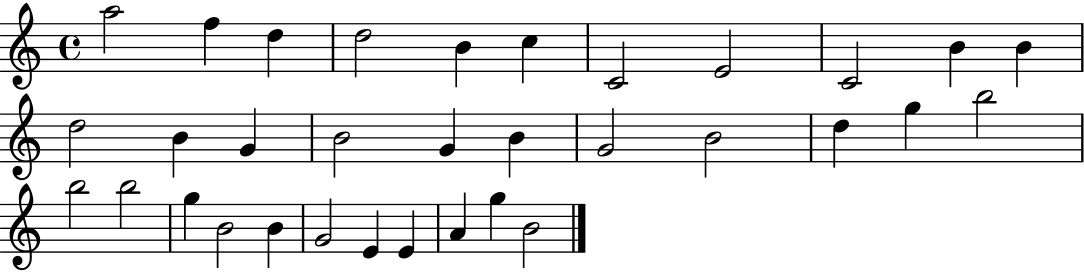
{
  \clef treble
  \time 4/4
  \defaultTimeSignature
  \key c \major
  a''2 f''4 d''4 | d''2 b'4 c''4 | c'2 e'2 | c'2 b'4 b'4 | \break d''2 b'4 g'4 | b'2 g'4 b'4 | g'2 b'2 | d''4 g''4 b''2 | \break b''2 b''2 | g''4 b'2 b'4 | g'2 e'4 e'4 | a'4 g''4 b'2 | \break \bar "|."
}